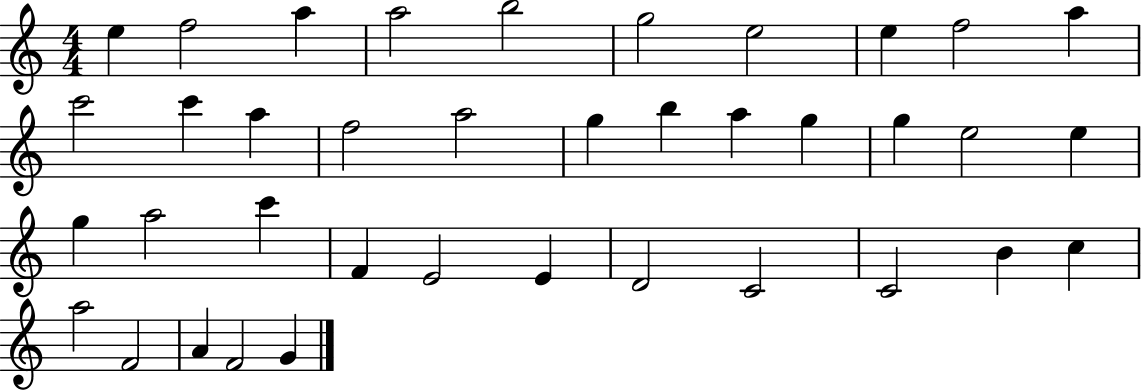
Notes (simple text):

E5/q F5/h A5/q A5/h B5/h G5/h E5/h E5/q F5/h A5/q C6/h C6/q A5/q F5/h A5/h G5/q B5/q A5/q G5/q G5/q E5/h E5/q G5/q A5/h C6/q F4/q E4/h E4/q D4/h C4/h C4/h B4/q C5/q A5/h F4/h A4/q F4/h G4/q